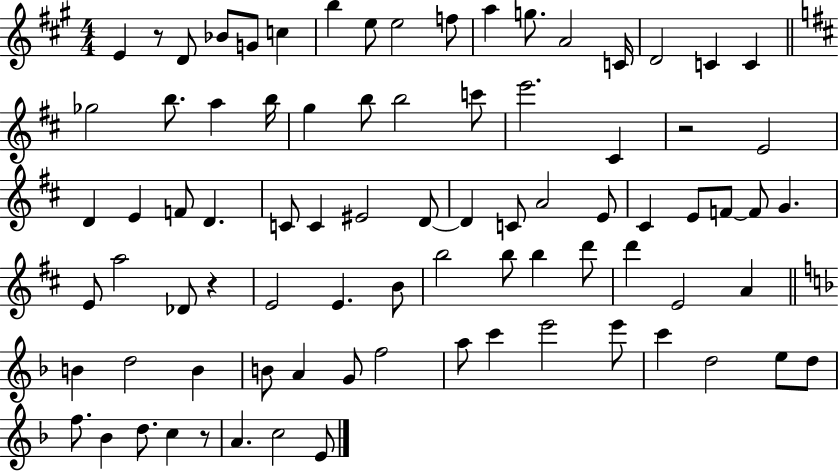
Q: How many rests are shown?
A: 4